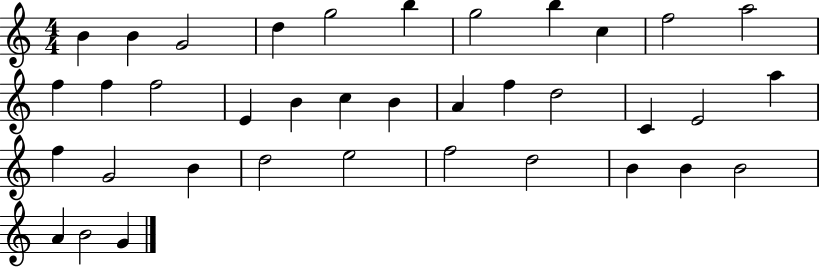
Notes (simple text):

B4/q B4/q G4/h D5/q G5/h B5/q G5/h B5/q C5/q F5/h A5/h F5/q F5/q F5/h E4/q B4/q C5/q B4/q A4/q F5/q D5/h C4/q E4/h A5/q F5/q G4/h B4/q D5/h E5/h F5/h D5/h B4/q B4/q B4/h A4/q B4/h G4/q